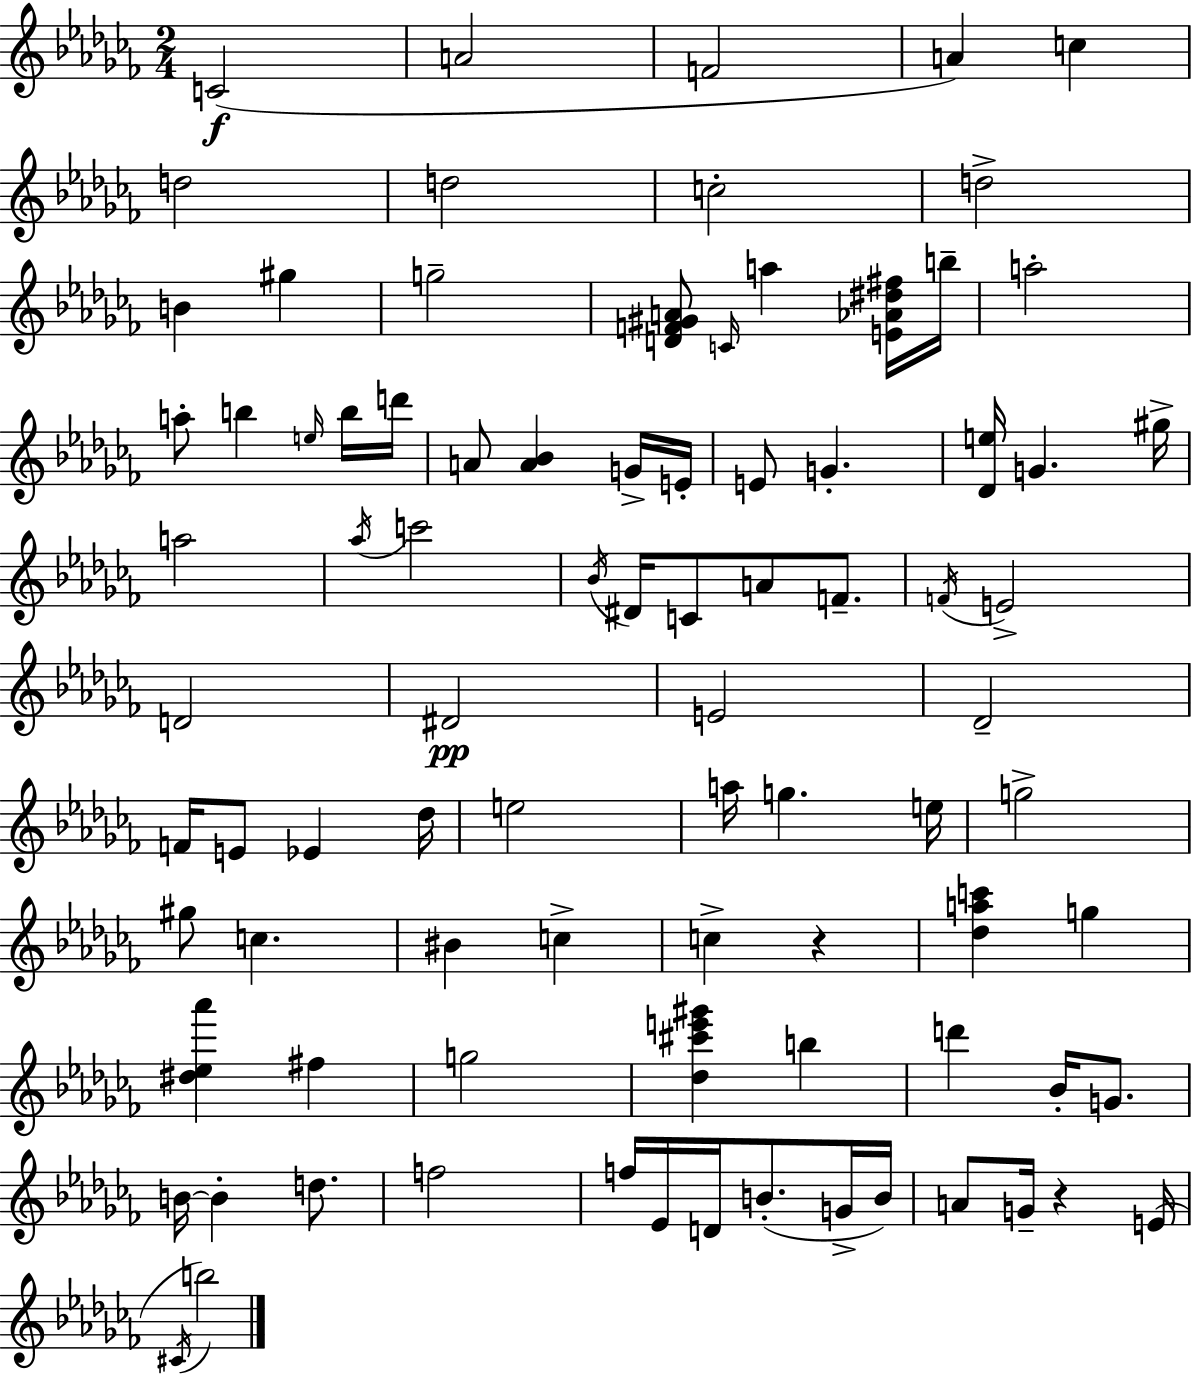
{
  \clef treble
  \numericTimeSignature
  \time 2/4
  \key aes \minor
  c'2(\f | a'2 | f'2 | a'4) c''4 | \break d''2 | d''2 | c''2-. | d''2-> | \break b'4 gis''4 | g''2-- | <d' f' gis' a'>8 \grace { c'16 } a''4 <e' aes' dis'' fis''>16 b''16-- | a''2-. | \break a''8-. b''4 \grace { e''16 } b''16 d'''16 | a'8 <a' bes'>4 g'16-> e'16-. | e'8 g'4.-. | <des' e''>16 g'4. gis''16-> | \break a''2 | \acciaccatura { aes''16 } c'''2 | \acciaccatura { bes'16 } dis'16 c'8 a'8 f'8.-- | \acciaccatura { f'16 } e'2-> | \break d'2 | dis'2\pp | e'2 | des'2-- | \break f'16 e'8 ees'4 des''16 | e''2 | a''16 g''4. e''16 | g''2-> | \break gis''8 c''4. | bis'4 c''4-> | c''4-> r4 | <des'' a'' c'''>4 g''4 | \break <dis'' ees'' aes'''>4 fis''4 | g''2 | <des'' cis''' e''' gis'''>4 b''4 | d'''4 bes'16-. g'8. | \break b'16~ b'4-. d''8. | f''2 | f''16 ees'16 d'16 b'8.-.( g'16-> b'16) | a'8 g'16-- r4 e'16( | \break \acciaccatura { cis'16 } b''2) | \bar "|."
}